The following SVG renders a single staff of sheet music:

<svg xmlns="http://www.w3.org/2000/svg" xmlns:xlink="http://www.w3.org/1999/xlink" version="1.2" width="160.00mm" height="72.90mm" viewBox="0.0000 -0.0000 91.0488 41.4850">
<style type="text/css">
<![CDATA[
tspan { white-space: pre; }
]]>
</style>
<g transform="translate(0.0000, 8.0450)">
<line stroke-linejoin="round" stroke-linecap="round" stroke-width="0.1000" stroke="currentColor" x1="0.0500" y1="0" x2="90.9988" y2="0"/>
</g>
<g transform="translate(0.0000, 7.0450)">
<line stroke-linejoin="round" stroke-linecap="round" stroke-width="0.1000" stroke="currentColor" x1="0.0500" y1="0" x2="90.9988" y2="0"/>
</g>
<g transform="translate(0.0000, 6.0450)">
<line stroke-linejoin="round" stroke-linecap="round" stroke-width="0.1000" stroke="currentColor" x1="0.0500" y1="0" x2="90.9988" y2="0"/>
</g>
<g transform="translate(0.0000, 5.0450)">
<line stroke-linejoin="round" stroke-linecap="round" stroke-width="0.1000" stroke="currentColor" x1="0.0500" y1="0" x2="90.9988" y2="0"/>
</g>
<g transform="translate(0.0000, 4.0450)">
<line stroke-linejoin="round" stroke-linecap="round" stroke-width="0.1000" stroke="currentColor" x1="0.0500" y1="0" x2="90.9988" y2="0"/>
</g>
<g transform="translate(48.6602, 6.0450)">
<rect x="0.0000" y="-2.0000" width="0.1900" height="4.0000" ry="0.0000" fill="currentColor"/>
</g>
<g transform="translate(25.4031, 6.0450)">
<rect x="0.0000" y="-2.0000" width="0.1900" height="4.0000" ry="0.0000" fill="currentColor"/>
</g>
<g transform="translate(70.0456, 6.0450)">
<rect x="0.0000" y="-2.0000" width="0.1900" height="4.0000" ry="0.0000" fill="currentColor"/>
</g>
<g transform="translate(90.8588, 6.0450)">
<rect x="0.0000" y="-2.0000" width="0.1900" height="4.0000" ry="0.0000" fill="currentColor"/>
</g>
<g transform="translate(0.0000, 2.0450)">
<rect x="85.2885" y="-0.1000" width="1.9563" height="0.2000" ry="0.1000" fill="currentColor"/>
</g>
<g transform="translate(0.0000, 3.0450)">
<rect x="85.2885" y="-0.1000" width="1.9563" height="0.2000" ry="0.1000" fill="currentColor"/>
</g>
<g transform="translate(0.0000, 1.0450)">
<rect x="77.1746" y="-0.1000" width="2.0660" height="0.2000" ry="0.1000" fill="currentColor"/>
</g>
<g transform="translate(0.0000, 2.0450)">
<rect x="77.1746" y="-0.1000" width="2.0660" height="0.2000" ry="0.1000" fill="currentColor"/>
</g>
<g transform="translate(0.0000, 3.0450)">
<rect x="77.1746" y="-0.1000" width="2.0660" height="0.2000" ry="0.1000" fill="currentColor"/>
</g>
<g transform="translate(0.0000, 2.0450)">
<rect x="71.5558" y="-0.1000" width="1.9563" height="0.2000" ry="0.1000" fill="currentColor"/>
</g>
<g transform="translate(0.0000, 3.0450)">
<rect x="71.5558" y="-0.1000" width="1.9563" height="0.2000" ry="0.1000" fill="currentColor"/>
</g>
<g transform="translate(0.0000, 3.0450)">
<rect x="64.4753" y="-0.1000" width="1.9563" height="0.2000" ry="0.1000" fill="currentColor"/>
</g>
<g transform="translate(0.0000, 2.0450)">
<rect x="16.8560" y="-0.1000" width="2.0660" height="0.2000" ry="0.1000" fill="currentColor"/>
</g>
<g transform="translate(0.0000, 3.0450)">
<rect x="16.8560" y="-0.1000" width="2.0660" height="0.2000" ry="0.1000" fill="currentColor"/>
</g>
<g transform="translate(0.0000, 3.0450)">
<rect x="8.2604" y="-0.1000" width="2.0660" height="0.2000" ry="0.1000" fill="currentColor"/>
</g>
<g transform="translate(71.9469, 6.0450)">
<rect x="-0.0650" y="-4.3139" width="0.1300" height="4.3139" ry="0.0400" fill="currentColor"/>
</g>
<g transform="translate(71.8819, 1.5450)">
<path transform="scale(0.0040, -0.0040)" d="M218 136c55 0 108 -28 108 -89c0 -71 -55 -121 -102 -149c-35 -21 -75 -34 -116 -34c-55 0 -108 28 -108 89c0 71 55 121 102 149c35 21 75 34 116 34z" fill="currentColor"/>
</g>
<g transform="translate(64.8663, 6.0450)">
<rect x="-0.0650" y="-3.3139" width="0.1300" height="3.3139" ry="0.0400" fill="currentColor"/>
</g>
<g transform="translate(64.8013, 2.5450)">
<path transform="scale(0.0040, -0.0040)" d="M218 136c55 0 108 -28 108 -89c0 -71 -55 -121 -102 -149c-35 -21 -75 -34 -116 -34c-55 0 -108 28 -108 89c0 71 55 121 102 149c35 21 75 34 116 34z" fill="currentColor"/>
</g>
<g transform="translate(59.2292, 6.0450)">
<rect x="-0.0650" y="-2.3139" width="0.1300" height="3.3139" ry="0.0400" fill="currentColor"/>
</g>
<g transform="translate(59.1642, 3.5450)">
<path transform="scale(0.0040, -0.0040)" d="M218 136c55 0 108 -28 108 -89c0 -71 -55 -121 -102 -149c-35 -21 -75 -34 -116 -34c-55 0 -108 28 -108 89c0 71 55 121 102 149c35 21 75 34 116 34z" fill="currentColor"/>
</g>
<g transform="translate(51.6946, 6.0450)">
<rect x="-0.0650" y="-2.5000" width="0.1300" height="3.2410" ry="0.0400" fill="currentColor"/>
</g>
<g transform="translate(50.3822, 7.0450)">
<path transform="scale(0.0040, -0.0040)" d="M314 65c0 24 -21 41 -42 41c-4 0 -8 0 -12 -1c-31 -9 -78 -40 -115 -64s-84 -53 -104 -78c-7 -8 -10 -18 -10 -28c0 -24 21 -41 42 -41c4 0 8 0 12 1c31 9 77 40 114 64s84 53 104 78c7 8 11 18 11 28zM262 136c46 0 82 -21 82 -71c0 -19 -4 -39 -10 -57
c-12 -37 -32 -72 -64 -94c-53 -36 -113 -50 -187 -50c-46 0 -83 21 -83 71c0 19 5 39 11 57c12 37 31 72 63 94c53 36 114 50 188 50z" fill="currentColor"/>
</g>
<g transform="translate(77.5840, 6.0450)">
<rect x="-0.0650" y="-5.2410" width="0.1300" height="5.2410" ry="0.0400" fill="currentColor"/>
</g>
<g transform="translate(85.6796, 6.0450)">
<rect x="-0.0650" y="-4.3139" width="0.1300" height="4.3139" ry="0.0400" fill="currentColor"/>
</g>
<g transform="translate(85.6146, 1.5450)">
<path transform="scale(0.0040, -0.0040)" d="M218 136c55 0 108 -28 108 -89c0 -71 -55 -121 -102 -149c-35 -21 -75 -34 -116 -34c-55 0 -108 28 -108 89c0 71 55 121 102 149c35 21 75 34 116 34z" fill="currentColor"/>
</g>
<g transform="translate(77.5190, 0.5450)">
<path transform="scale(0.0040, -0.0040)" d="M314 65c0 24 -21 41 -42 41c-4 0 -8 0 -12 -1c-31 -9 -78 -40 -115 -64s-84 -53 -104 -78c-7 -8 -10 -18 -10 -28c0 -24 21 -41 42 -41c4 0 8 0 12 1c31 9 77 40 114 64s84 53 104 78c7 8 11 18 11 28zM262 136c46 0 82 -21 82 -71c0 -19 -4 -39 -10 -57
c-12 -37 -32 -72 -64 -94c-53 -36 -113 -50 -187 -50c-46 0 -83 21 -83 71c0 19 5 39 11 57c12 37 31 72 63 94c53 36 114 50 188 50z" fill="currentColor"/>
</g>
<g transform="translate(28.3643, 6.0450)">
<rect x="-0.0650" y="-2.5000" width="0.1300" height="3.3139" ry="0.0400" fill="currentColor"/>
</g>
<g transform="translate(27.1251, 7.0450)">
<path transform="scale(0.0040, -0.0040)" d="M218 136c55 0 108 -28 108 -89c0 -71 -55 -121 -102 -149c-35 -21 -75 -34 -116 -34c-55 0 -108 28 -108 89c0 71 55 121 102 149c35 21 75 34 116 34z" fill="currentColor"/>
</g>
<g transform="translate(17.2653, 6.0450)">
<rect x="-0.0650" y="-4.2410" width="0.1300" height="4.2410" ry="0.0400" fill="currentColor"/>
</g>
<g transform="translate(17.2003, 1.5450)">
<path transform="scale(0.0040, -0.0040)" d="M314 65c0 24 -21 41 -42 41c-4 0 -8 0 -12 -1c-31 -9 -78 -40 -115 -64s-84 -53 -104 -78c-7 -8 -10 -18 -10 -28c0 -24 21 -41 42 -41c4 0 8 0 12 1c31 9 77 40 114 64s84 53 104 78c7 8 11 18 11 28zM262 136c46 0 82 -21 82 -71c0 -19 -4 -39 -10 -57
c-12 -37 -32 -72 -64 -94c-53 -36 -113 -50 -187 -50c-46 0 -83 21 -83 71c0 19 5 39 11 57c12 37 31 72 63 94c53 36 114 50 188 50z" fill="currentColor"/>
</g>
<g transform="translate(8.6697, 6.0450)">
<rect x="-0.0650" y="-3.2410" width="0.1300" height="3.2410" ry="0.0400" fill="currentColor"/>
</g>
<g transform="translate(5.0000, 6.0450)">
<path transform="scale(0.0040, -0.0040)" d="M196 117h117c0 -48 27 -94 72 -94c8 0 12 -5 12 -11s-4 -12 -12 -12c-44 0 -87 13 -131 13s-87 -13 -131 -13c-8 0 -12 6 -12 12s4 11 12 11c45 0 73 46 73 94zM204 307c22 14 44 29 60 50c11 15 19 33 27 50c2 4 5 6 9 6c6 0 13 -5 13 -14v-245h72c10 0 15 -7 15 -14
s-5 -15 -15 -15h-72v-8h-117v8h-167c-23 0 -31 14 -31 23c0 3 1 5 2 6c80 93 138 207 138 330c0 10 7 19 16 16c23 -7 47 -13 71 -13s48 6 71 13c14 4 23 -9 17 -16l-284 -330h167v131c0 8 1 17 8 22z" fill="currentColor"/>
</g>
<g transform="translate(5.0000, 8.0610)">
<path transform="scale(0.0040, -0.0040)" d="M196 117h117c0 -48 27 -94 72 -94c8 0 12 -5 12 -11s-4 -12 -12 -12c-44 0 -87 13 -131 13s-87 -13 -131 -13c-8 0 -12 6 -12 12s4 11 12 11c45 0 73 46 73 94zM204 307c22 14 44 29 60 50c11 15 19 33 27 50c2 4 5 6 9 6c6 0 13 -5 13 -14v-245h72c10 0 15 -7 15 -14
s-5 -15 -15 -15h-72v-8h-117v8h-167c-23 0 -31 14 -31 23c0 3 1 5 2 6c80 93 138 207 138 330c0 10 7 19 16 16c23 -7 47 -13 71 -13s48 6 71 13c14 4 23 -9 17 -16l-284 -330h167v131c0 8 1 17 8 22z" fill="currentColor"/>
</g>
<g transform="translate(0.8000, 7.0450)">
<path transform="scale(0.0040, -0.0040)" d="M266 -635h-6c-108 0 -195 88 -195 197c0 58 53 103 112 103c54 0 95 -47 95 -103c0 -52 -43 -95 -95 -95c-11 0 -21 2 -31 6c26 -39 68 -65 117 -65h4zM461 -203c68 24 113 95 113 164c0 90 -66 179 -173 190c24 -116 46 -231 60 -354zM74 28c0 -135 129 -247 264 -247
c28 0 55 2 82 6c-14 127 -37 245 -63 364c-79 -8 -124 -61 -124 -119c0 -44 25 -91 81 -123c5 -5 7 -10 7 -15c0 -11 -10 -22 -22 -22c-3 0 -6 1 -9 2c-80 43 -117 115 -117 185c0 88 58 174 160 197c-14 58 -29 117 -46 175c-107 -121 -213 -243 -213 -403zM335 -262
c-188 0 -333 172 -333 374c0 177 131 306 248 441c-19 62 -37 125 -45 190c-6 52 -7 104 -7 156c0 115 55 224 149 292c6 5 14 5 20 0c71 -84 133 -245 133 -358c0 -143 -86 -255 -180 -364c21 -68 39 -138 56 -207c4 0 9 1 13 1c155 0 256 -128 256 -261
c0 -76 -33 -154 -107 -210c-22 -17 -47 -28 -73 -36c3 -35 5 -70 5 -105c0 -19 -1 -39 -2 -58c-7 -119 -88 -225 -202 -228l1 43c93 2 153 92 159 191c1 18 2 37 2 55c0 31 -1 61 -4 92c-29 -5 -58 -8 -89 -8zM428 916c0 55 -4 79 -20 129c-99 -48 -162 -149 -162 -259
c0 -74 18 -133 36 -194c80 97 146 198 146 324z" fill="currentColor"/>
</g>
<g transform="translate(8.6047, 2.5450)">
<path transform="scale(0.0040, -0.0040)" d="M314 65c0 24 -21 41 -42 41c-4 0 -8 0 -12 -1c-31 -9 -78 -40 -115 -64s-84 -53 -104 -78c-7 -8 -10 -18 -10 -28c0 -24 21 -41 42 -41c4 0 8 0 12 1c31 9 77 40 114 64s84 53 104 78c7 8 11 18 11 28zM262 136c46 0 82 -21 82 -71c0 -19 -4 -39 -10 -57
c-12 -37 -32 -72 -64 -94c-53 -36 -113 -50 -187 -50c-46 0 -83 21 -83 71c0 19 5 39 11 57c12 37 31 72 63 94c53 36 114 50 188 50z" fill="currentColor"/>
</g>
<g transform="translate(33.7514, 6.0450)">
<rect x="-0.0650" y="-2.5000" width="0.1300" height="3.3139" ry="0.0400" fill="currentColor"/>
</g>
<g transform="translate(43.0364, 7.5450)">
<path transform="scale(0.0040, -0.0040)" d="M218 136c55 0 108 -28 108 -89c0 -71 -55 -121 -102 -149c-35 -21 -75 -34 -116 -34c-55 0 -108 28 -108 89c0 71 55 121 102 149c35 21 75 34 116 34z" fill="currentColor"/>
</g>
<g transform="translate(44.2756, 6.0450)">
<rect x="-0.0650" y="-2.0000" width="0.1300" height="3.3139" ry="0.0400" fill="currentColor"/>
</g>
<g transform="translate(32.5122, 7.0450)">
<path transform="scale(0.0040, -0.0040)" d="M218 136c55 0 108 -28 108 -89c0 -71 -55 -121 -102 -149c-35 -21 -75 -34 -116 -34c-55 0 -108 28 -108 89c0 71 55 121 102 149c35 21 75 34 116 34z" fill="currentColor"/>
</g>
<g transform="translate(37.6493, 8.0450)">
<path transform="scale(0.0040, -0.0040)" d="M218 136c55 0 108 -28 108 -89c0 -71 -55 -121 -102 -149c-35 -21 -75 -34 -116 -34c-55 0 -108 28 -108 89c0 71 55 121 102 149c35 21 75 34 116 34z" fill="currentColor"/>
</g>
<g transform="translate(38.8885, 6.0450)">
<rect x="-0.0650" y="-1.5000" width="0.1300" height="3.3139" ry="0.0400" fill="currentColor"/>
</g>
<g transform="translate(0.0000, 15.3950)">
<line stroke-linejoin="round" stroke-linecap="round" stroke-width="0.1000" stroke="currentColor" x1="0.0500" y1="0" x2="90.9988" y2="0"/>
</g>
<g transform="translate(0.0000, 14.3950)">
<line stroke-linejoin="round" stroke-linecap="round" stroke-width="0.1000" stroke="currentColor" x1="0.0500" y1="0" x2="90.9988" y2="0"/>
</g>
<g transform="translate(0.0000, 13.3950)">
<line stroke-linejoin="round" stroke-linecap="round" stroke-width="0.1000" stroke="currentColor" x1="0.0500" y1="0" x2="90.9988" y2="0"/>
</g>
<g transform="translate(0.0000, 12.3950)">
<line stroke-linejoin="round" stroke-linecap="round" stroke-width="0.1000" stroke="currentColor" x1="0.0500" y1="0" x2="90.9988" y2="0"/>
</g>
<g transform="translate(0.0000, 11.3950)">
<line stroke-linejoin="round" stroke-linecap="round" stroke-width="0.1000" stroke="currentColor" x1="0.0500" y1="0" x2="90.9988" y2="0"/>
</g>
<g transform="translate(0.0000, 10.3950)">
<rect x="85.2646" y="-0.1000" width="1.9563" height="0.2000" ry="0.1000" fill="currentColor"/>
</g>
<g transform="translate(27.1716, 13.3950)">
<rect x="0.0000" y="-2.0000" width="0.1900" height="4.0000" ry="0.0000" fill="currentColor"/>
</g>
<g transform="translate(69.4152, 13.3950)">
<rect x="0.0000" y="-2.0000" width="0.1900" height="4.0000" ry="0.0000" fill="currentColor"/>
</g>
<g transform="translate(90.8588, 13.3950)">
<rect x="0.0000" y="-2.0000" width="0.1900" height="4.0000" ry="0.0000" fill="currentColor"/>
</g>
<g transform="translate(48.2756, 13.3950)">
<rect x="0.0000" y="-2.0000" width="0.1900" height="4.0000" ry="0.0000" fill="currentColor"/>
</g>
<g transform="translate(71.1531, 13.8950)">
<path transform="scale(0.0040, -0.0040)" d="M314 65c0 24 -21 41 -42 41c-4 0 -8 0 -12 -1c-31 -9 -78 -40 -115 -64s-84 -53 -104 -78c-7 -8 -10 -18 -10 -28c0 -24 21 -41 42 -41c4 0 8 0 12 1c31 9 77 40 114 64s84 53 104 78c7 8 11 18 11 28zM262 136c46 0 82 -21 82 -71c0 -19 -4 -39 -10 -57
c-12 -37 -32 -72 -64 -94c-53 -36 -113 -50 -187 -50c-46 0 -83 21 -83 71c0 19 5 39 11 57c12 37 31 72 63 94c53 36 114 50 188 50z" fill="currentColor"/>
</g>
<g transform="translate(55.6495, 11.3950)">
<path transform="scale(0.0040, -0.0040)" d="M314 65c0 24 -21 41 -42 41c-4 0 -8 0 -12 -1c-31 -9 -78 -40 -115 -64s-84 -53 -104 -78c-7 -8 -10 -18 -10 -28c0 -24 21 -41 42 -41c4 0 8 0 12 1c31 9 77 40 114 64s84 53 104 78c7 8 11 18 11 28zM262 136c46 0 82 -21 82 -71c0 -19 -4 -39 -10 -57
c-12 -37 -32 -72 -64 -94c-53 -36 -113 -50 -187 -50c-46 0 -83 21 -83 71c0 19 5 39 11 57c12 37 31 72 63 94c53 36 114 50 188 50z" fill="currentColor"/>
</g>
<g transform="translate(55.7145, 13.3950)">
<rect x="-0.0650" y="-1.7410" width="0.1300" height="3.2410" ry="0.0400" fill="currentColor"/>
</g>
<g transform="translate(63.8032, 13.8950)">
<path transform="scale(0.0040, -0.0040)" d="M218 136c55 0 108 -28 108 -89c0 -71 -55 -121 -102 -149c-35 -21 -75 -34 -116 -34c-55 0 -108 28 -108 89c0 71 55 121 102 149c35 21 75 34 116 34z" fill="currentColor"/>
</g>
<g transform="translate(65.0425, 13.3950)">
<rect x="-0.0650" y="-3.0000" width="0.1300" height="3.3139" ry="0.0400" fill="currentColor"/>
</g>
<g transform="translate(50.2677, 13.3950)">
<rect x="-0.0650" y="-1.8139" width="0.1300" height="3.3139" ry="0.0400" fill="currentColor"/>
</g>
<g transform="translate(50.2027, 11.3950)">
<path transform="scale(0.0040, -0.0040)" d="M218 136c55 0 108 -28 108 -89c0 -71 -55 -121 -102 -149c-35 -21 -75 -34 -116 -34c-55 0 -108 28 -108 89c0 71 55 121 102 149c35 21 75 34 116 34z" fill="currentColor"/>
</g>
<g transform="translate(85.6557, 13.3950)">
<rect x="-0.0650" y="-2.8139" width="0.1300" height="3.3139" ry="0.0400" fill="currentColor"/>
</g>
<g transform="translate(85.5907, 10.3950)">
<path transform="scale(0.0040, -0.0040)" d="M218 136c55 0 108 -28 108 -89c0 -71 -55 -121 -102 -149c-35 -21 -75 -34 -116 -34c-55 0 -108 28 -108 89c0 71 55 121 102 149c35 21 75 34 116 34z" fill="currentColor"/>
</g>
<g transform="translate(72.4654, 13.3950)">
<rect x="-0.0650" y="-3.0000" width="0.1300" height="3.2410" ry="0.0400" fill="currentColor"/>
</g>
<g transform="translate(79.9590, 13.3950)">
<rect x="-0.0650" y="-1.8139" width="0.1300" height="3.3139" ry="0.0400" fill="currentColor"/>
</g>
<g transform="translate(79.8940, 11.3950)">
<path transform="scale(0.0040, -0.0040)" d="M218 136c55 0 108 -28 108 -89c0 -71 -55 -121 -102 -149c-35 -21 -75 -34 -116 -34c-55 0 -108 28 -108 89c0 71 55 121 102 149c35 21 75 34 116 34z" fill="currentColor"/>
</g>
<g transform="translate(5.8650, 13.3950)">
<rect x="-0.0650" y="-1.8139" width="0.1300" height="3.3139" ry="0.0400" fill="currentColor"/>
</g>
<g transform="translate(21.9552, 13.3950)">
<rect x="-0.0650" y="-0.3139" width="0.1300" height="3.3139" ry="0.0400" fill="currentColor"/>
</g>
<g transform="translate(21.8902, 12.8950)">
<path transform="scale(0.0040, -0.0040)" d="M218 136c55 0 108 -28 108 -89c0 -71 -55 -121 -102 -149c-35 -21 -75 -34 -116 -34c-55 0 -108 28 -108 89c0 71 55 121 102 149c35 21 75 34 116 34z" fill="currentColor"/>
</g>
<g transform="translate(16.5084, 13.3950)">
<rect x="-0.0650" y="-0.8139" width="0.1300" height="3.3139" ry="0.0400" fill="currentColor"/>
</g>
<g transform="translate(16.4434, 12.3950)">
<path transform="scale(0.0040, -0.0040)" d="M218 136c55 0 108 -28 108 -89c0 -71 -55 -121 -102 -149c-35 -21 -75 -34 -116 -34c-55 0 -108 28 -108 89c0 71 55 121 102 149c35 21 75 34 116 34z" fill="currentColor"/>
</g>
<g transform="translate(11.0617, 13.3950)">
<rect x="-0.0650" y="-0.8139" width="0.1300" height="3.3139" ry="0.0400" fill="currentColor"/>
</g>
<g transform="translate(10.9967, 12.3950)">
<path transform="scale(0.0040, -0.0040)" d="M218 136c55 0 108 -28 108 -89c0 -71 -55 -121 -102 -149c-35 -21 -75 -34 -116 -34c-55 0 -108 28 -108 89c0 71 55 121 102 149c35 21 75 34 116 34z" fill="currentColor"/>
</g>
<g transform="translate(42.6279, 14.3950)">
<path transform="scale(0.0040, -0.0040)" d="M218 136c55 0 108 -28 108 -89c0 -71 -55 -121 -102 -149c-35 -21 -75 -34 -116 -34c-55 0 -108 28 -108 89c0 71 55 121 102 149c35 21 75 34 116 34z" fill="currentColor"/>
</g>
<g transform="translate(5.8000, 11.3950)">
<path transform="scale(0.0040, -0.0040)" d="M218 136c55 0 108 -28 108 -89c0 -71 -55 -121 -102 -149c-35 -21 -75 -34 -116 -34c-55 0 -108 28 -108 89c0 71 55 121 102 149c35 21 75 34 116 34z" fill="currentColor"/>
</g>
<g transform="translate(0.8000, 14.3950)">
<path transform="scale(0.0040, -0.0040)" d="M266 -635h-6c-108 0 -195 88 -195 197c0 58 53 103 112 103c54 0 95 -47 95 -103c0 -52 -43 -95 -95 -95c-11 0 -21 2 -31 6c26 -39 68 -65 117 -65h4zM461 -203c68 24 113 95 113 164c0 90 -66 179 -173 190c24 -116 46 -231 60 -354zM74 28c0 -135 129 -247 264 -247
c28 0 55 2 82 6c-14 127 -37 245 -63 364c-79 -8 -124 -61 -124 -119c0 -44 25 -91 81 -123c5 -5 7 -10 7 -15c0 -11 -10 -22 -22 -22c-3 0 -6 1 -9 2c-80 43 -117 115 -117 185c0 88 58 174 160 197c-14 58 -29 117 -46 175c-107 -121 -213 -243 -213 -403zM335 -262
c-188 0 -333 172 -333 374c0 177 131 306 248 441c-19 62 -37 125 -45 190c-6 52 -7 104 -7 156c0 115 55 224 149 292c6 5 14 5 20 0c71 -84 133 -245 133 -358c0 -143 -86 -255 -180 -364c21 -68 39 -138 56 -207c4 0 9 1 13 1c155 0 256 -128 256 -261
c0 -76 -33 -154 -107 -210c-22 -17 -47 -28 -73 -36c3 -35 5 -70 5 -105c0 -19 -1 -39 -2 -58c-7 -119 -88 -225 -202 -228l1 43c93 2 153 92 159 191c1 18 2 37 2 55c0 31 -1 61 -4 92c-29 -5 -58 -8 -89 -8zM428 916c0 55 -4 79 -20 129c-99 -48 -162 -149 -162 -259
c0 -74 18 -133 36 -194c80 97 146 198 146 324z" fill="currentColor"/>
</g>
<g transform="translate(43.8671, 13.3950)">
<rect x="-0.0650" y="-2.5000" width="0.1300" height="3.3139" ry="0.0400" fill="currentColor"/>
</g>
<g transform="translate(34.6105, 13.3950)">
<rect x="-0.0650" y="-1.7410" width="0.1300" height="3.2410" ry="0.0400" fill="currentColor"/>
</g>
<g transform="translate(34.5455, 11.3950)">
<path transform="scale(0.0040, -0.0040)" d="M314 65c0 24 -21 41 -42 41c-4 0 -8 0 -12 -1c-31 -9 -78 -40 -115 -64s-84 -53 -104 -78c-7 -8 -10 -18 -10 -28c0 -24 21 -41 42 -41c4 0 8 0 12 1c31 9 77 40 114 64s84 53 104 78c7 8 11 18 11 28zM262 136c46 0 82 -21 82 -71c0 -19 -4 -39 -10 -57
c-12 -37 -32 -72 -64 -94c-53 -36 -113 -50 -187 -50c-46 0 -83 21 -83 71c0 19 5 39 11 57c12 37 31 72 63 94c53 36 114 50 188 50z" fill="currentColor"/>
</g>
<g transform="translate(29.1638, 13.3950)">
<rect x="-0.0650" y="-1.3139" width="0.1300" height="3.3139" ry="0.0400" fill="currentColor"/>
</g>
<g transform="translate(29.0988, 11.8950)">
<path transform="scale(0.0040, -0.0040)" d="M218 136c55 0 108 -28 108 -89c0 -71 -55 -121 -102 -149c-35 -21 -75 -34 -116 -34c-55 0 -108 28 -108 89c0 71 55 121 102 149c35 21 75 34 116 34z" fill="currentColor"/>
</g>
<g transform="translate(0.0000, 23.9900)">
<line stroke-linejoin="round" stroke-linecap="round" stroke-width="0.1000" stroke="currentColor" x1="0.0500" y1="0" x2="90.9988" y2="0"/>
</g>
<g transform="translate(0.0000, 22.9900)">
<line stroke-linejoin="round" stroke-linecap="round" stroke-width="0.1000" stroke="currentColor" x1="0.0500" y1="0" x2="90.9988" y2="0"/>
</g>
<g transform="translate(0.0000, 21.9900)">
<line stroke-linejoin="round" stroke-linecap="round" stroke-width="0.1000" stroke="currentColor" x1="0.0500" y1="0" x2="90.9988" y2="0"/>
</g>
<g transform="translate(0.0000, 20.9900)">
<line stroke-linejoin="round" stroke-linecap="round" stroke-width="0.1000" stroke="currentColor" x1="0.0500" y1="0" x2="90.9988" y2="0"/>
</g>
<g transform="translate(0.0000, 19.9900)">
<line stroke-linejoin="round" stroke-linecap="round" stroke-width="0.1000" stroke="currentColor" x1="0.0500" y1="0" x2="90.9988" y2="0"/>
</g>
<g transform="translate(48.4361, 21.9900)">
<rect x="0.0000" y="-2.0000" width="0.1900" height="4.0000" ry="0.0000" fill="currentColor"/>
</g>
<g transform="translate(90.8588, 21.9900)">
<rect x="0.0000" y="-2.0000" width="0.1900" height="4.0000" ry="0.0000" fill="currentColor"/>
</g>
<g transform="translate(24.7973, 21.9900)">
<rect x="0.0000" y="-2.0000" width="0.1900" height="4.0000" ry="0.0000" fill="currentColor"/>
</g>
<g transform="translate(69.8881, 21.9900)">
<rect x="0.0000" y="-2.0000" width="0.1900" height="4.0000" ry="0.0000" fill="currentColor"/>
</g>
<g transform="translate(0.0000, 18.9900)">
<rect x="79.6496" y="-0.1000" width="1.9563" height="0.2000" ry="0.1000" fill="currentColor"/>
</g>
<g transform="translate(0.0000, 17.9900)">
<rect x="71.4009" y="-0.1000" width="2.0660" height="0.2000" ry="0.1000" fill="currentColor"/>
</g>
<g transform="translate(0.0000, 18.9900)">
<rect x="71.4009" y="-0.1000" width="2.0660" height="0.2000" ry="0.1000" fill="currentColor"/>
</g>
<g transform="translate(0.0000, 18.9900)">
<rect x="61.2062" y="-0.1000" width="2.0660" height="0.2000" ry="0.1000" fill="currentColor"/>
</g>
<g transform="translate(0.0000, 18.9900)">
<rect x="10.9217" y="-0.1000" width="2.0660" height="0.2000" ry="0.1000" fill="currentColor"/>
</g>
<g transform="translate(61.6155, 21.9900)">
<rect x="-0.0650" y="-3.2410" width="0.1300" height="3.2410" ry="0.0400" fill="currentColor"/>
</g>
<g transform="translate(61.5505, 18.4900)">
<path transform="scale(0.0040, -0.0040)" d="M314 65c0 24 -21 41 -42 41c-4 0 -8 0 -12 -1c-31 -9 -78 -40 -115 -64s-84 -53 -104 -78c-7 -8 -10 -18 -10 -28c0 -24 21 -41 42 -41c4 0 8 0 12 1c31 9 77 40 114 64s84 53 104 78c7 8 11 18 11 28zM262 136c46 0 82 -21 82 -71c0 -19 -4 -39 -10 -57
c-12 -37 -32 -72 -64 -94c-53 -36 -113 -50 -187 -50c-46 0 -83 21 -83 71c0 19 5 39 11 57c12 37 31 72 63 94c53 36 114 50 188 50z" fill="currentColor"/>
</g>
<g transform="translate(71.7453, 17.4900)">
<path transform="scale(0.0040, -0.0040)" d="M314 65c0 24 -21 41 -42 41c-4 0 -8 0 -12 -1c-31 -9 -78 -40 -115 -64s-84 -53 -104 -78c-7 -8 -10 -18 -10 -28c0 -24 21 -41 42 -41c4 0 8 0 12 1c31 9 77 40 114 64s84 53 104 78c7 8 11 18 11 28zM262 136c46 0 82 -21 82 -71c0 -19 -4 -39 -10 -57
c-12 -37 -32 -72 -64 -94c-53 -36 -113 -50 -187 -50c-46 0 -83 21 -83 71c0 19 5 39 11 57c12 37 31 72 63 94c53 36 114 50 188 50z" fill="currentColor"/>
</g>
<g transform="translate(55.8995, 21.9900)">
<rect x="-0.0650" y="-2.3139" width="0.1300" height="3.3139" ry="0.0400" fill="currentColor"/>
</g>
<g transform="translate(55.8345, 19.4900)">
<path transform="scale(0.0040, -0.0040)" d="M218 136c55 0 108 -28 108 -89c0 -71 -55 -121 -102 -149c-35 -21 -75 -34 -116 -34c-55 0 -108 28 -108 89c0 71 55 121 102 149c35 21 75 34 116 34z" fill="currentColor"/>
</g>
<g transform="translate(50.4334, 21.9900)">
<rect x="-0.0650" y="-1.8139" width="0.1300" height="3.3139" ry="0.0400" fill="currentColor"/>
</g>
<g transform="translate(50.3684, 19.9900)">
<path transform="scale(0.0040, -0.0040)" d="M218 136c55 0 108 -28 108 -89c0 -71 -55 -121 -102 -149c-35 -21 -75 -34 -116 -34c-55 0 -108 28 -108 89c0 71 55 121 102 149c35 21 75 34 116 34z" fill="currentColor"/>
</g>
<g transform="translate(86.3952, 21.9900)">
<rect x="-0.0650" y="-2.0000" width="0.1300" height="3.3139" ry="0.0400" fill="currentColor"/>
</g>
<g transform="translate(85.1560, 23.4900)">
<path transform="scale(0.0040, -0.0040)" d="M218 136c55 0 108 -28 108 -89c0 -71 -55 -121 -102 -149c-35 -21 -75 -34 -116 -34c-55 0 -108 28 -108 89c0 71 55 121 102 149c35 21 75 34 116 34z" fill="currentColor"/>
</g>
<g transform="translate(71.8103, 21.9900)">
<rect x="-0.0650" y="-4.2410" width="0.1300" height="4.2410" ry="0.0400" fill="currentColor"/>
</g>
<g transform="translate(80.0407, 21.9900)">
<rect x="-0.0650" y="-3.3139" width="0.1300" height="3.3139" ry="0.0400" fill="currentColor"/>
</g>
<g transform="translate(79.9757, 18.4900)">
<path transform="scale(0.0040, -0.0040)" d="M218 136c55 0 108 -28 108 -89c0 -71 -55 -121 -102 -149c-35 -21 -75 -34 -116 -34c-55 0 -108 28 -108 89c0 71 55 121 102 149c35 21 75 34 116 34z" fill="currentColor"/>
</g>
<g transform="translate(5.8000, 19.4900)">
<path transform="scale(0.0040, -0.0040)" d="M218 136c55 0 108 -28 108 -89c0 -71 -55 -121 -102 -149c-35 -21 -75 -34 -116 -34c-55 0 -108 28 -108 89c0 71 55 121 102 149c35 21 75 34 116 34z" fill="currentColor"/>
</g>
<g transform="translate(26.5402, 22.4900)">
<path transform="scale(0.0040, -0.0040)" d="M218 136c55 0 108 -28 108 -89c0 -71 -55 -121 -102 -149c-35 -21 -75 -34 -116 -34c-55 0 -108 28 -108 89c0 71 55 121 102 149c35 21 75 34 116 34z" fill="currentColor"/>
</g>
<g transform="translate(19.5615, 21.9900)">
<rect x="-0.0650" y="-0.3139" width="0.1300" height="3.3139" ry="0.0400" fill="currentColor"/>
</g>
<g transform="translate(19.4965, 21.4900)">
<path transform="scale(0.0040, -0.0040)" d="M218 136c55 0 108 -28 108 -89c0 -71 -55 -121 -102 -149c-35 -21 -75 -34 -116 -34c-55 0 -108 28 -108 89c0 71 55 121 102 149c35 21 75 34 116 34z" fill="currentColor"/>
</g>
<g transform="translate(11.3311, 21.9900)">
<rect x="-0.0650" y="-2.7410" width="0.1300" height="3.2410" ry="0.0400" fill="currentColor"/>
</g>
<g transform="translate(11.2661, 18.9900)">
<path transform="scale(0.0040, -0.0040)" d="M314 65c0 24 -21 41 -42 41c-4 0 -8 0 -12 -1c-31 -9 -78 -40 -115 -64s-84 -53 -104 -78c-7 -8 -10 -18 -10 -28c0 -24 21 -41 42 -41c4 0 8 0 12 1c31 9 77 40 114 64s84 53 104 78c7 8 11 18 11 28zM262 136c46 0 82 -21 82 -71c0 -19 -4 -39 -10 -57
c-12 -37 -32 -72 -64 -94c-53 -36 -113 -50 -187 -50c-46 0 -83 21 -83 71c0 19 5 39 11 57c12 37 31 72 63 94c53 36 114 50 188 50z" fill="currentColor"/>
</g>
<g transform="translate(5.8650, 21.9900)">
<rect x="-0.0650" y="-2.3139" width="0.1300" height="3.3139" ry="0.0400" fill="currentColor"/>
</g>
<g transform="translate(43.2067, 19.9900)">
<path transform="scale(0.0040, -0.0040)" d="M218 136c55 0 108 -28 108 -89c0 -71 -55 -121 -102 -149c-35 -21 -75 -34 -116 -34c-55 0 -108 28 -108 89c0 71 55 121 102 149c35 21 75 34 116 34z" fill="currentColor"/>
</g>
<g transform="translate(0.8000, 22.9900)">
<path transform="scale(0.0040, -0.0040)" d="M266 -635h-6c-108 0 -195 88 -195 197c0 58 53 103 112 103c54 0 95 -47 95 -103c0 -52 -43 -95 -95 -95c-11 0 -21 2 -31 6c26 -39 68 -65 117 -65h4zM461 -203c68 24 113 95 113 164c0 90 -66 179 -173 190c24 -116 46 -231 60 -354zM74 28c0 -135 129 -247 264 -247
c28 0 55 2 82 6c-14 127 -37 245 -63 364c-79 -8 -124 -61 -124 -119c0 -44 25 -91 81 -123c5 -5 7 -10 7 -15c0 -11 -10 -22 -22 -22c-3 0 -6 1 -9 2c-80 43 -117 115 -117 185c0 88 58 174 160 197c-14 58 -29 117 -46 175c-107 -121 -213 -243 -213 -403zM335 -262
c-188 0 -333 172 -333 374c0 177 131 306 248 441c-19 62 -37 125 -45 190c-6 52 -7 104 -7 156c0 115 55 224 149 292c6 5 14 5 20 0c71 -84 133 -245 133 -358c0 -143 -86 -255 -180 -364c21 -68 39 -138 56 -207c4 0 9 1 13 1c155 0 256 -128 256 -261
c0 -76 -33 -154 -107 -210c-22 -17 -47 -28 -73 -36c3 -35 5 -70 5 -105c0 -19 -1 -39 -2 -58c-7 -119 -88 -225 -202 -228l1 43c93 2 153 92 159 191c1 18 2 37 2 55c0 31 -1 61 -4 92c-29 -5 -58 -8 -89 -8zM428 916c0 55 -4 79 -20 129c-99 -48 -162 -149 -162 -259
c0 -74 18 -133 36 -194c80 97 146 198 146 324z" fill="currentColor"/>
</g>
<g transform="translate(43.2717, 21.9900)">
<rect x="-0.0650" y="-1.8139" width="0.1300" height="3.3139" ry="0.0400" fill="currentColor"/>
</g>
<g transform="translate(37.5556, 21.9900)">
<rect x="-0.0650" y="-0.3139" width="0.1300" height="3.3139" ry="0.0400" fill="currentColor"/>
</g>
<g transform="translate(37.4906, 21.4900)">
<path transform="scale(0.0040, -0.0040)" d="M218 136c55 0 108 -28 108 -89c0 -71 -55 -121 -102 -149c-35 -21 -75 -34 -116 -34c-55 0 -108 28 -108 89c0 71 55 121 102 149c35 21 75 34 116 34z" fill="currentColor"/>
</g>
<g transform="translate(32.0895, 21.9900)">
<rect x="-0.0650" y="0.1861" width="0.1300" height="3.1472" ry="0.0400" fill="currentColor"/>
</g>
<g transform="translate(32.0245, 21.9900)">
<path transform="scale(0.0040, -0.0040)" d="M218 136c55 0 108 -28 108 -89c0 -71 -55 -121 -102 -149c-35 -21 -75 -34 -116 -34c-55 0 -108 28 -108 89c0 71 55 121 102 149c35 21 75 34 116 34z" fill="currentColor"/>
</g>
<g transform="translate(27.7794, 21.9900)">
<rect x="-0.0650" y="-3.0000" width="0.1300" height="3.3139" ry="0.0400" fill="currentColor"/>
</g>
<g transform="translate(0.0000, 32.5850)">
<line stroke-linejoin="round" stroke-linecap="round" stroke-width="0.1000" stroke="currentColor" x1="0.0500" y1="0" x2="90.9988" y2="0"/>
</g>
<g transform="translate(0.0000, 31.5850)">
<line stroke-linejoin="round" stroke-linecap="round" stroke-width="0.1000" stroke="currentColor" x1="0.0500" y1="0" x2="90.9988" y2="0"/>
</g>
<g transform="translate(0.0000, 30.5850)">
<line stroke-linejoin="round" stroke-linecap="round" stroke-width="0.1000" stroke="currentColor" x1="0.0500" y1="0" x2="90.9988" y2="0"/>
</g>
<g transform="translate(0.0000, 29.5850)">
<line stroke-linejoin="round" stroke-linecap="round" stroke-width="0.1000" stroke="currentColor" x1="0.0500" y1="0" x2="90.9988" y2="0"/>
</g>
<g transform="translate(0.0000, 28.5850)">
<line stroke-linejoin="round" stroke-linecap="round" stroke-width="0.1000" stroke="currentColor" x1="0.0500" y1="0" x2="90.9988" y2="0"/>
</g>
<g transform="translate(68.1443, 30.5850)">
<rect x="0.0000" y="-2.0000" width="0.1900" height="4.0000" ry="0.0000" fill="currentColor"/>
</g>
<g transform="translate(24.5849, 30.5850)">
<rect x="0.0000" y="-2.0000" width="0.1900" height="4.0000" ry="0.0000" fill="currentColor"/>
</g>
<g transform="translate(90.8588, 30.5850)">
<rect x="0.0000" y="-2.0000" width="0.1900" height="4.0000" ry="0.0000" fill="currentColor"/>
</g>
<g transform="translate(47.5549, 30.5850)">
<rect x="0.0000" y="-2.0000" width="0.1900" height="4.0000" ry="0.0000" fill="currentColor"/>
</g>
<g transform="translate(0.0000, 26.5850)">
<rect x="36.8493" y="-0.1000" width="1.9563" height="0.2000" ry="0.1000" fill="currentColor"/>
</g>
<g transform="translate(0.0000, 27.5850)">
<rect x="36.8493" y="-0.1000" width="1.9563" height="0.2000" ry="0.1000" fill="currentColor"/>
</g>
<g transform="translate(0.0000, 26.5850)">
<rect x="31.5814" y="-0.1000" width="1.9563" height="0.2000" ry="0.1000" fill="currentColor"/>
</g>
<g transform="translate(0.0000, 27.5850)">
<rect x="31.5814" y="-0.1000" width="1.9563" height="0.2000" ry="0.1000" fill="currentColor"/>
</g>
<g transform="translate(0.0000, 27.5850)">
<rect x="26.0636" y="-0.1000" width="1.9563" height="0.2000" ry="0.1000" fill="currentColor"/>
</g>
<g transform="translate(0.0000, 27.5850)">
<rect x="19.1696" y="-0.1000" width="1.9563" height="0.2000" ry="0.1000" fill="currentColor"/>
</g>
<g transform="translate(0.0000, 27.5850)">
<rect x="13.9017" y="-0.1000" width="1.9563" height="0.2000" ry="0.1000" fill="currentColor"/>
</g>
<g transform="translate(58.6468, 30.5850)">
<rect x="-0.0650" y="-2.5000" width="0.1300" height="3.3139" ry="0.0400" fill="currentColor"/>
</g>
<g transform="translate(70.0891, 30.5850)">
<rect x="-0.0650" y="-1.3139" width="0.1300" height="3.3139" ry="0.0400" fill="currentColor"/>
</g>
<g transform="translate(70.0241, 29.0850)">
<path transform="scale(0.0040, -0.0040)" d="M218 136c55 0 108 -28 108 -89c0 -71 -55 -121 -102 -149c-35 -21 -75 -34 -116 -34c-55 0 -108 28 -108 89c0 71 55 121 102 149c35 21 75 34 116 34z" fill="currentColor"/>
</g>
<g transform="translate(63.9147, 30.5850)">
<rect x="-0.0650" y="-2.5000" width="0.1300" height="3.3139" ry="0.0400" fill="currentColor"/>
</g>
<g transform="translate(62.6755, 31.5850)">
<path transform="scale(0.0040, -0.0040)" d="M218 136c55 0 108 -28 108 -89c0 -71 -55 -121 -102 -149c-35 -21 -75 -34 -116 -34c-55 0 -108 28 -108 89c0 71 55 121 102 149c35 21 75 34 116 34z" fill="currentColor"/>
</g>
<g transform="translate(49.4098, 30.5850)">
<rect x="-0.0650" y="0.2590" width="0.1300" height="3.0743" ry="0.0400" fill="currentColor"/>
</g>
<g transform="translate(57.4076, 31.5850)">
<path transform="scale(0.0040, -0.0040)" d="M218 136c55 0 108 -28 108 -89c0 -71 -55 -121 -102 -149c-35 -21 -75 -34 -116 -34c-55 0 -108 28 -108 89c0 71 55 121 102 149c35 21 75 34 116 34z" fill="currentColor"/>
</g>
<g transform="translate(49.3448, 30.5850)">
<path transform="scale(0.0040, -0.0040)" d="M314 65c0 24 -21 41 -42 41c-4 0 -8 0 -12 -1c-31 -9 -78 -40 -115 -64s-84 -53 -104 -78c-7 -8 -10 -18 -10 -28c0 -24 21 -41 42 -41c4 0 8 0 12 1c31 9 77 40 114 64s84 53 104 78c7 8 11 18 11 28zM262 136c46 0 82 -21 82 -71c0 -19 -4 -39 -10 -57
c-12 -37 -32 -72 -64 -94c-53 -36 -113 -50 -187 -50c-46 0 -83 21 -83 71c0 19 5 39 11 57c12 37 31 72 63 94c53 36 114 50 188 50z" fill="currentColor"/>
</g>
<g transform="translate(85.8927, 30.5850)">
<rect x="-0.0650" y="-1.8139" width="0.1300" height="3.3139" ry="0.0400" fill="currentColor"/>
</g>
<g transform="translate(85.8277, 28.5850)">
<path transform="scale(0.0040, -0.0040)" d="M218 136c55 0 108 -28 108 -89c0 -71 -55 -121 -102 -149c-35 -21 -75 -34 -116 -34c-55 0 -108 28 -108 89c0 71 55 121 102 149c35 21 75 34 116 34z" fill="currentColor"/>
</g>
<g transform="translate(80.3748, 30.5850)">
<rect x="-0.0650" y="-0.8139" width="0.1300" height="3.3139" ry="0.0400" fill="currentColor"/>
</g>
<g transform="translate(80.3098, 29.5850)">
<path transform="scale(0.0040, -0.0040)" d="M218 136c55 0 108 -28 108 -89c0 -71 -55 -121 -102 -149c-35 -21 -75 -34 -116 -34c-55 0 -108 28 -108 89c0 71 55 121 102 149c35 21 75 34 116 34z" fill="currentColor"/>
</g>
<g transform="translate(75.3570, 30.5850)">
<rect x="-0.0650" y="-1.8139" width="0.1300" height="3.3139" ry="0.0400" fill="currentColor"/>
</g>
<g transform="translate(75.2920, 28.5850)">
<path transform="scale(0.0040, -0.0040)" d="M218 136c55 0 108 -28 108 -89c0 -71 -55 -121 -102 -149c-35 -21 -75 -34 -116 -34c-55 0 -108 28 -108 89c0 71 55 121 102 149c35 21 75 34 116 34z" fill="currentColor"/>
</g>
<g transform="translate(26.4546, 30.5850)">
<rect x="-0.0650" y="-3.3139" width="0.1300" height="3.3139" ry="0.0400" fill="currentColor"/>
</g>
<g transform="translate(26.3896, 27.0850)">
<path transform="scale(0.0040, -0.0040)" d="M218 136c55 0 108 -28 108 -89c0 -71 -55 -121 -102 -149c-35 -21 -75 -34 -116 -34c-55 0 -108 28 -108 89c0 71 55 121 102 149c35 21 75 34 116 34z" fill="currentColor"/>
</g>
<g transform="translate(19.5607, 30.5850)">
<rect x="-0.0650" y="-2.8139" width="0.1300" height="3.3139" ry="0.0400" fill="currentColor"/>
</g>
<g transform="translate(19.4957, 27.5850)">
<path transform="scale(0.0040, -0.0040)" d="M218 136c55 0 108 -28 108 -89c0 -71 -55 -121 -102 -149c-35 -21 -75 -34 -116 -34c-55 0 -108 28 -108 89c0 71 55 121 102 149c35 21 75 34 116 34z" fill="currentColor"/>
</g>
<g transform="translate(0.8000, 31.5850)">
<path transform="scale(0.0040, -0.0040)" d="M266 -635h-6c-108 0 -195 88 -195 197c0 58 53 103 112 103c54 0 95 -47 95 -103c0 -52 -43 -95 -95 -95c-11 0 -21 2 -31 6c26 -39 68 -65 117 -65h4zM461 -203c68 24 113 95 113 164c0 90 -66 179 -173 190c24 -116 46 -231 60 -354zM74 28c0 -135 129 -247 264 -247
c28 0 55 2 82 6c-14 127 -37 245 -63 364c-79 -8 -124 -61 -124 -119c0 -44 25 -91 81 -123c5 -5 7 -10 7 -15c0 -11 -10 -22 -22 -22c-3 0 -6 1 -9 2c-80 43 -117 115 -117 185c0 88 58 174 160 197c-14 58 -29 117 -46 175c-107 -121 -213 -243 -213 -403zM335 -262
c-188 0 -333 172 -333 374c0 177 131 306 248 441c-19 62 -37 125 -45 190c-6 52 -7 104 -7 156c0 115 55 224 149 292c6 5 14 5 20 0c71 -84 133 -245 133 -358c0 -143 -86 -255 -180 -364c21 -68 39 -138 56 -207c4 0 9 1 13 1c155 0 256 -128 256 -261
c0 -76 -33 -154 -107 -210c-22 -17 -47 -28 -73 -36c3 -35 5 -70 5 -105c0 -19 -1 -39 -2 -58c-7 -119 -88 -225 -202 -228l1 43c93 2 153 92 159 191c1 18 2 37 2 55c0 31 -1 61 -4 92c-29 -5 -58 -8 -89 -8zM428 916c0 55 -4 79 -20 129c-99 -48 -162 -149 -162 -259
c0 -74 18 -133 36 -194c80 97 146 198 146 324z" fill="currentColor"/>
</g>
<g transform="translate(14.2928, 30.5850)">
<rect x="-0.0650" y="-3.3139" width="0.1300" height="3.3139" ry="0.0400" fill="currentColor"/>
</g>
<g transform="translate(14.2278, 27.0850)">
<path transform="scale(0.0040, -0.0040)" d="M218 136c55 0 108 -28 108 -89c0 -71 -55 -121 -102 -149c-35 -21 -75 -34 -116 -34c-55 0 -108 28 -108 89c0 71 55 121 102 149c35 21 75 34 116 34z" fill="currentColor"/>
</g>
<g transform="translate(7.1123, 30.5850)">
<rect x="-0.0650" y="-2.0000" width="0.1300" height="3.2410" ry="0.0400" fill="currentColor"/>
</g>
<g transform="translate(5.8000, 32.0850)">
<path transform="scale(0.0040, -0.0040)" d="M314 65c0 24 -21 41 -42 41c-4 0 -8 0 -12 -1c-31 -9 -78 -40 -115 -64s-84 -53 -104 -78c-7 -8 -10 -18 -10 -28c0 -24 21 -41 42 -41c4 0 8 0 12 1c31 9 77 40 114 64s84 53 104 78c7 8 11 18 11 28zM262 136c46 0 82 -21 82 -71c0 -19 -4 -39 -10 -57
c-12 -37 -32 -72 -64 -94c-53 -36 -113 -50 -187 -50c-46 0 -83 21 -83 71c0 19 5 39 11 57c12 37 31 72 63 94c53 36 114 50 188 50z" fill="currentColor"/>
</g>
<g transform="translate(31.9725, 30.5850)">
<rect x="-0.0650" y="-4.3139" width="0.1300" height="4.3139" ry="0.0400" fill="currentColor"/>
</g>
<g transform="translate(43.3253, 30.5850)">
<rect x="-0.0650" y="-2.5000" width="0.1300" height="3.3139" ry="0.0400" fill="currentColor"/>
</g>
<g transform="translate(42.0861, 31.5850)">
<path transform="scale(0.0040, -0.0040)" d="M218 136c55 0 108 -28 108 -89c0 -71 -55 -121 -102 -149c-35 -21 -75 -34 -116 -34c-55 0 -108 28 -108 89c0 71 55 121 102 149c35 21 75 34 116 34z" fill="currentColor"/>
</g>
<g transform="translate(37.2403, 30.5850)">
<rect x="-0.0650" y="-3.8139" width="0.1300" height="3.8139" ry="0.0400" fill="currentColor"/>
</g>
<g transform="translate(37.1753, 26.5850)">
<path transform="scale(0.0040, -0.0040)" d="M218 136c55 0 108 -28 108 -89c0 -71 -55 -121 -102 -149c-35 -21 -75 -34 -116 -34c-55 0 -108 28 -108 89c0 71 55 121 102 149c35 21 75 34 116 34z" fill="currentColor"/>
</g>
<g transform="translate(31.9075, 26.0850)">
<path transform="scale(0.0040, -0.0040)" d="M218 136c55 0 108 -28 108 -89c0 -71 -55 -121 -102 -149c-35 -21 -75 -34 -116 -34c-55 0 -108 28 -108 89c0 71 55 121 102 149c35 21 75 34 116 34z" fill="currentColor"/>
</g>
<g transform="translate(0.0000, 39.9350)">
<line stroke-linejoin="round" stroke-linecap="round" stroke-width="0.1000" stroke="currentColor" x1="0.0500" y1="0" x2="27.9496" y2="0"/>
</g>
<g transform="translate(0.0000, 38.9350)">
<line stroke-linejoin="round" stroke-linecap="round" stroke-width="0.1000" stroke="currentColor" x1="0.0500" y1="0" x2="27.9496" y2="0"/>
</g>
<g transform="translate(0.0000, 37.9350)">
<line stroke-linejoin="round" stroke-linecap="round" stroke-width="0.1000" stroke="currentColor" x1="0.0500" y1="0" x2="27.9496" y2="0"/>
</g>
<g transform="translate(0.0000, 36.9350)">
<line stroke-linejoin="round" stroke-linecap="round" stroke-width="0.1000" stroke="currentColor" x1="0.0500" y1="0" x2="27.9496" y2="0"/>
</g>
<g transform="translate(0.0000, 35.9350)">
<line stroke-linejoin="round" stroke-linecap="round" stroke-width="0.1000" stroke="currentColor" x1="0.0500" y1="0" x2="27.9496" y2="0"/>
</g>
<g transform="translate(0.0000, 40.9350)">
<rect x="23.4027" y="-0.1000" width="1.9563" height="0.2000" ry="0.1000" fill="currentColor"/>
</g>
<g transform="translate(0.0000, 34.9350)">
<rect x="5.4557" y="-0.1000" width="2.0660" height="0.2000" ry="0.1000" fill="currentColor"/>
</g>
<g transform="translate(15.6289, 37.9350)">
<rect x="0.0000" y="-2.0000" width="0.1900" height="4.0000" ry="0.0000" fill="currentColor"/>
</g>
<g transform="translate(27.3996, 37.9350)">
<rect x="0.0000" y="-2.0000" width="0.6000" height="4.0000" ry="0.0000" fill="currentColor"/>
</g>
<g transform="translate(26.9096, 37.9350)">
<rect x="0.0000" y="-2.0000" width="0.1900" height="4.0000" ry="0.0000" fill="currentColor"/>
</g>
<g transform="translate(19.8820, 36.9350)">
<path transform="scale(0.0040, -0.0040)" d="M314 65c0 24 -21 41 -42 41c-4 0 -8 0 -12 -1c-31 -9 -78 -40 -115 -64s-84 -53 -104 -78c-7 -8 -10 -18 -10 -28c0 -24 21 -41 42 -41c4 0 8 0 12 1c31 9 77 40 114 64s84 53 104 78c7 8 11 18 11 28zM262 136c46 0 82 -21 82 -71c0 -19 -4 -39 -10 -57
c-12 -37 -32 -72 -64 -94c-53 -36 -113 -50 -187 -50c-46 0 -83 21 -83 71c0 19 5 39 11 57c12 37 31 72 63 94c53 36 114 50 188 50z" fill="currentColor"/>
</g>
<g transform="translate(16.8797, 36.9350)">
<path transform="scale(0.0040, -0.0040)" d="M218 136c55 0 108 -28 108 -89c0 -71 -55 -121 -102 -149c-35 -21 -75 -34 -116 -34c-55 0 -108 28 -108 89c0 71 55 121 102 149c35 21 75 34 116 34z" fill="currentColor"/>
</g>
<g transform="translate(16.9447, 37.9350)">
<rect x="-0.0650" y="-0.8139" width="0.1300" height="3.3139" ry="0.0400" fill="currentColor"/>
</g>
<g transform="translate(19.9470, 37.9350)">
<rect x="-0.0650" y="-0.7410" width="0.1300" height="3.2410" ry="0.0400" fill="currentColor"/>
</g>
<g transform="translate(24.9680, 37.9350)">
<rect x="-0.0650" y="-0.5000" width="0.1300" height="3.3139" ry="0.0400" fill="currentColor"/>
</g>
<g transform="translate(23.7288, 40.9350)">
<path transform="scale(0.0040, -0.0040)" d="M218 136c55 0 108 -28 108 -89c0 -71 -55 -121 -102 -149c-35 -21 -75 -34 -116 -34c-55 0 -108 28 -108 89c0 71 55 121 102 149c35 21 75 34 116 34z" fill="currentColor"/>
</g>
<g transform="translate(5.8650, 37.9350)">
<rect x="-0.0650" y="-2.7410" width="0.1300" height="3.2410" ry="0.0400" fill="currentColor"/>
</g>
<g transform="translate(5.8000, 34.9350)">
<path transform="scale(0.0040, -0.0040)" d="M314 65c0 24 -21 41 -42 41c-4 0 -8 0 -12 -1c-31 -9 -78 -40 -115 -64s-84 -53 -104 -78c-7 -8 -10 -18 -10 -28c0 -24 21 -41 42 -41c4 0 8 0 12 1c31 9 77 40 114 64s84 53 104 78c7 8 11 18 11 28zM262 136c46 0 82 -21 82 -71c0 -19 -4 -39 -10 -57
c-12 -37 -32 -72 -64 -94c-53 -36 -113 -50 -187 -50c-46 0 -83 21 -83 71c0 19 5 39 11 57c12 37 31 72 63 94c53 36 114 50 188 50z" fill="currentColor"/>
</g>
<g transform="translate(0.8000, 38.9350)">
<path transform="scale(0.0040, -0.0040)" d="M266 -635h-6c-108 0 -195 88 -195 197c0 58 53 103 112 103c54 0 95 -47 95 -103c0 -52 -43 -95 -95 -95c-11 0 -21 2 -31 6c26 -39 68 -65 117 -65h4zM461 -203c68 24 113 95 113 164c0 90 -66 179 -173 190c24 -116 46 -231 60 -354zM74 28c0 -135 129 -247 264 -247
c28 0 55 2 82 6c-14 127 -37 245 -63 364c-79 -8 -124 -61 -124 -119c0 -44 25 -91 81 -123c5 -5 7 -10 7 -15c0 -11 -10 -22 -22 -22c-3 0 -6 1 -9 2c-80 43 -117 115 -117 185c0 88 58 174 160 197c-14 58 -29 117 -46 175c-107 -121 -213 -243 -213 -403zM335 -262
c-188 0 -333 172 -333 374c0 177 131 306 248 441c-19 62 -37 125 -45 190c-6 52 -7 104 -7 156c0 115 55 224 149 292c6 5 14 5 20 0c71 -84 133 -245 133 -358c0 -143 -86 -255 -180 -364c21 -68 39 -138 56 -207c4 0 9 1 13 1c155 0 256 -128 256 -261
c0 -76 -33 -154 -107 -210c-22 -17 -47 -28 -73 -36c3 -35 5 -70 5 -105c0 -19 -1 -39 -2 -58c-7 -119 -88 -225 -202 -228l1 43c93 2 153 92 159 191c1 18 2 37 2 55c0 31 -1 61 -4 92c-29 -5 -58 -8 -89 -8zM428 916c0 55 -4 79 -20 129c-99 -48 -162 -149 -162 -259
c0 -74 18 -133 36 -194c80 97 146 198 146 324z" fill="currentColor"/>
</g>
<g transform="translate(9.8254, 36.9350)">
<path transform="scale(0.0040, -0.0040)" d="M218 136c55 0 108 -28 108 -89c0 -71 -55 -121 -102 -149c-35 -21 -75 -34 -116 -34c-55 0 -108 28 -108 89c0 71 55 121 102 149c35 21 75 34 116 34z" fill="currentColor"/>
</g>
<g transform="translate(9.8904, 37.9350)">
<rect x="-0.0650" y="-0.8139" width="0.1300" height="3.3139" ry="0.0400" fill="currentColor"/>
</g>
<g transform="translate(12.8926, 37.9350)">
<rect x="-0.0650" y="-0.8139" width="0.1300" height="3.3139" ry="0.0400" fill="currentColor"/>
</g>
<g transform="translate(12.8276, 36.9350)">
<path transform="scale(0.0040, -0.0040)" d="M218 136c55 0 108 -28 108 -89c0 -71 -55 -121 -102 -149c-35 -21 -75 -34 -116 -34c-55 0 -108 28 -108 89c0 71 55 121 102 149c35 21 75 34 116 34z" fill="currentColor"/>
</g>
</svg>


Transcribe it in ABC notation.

X:1
T:
M:4/4
L:1/8
K:C
b4 d'4 | G2 G2 E2 F2 | G4 g2 b2 | d'2 f'4 d'2 |
f2 d2 d2 c2 | e2 f4 G2 | f2 f4 A2 | A4 f2 a2 |
g2 a4 c2 | A2 B2 c2 f2 | f2 g2 b4 | d'4 b2 F2 |
F4 b2 a2 | b2 d'2 c'2 G2 | B4 G2 G2 | e2 f2 d2 f2 |
a4 d2 d2 | d2 d4 C2 |]